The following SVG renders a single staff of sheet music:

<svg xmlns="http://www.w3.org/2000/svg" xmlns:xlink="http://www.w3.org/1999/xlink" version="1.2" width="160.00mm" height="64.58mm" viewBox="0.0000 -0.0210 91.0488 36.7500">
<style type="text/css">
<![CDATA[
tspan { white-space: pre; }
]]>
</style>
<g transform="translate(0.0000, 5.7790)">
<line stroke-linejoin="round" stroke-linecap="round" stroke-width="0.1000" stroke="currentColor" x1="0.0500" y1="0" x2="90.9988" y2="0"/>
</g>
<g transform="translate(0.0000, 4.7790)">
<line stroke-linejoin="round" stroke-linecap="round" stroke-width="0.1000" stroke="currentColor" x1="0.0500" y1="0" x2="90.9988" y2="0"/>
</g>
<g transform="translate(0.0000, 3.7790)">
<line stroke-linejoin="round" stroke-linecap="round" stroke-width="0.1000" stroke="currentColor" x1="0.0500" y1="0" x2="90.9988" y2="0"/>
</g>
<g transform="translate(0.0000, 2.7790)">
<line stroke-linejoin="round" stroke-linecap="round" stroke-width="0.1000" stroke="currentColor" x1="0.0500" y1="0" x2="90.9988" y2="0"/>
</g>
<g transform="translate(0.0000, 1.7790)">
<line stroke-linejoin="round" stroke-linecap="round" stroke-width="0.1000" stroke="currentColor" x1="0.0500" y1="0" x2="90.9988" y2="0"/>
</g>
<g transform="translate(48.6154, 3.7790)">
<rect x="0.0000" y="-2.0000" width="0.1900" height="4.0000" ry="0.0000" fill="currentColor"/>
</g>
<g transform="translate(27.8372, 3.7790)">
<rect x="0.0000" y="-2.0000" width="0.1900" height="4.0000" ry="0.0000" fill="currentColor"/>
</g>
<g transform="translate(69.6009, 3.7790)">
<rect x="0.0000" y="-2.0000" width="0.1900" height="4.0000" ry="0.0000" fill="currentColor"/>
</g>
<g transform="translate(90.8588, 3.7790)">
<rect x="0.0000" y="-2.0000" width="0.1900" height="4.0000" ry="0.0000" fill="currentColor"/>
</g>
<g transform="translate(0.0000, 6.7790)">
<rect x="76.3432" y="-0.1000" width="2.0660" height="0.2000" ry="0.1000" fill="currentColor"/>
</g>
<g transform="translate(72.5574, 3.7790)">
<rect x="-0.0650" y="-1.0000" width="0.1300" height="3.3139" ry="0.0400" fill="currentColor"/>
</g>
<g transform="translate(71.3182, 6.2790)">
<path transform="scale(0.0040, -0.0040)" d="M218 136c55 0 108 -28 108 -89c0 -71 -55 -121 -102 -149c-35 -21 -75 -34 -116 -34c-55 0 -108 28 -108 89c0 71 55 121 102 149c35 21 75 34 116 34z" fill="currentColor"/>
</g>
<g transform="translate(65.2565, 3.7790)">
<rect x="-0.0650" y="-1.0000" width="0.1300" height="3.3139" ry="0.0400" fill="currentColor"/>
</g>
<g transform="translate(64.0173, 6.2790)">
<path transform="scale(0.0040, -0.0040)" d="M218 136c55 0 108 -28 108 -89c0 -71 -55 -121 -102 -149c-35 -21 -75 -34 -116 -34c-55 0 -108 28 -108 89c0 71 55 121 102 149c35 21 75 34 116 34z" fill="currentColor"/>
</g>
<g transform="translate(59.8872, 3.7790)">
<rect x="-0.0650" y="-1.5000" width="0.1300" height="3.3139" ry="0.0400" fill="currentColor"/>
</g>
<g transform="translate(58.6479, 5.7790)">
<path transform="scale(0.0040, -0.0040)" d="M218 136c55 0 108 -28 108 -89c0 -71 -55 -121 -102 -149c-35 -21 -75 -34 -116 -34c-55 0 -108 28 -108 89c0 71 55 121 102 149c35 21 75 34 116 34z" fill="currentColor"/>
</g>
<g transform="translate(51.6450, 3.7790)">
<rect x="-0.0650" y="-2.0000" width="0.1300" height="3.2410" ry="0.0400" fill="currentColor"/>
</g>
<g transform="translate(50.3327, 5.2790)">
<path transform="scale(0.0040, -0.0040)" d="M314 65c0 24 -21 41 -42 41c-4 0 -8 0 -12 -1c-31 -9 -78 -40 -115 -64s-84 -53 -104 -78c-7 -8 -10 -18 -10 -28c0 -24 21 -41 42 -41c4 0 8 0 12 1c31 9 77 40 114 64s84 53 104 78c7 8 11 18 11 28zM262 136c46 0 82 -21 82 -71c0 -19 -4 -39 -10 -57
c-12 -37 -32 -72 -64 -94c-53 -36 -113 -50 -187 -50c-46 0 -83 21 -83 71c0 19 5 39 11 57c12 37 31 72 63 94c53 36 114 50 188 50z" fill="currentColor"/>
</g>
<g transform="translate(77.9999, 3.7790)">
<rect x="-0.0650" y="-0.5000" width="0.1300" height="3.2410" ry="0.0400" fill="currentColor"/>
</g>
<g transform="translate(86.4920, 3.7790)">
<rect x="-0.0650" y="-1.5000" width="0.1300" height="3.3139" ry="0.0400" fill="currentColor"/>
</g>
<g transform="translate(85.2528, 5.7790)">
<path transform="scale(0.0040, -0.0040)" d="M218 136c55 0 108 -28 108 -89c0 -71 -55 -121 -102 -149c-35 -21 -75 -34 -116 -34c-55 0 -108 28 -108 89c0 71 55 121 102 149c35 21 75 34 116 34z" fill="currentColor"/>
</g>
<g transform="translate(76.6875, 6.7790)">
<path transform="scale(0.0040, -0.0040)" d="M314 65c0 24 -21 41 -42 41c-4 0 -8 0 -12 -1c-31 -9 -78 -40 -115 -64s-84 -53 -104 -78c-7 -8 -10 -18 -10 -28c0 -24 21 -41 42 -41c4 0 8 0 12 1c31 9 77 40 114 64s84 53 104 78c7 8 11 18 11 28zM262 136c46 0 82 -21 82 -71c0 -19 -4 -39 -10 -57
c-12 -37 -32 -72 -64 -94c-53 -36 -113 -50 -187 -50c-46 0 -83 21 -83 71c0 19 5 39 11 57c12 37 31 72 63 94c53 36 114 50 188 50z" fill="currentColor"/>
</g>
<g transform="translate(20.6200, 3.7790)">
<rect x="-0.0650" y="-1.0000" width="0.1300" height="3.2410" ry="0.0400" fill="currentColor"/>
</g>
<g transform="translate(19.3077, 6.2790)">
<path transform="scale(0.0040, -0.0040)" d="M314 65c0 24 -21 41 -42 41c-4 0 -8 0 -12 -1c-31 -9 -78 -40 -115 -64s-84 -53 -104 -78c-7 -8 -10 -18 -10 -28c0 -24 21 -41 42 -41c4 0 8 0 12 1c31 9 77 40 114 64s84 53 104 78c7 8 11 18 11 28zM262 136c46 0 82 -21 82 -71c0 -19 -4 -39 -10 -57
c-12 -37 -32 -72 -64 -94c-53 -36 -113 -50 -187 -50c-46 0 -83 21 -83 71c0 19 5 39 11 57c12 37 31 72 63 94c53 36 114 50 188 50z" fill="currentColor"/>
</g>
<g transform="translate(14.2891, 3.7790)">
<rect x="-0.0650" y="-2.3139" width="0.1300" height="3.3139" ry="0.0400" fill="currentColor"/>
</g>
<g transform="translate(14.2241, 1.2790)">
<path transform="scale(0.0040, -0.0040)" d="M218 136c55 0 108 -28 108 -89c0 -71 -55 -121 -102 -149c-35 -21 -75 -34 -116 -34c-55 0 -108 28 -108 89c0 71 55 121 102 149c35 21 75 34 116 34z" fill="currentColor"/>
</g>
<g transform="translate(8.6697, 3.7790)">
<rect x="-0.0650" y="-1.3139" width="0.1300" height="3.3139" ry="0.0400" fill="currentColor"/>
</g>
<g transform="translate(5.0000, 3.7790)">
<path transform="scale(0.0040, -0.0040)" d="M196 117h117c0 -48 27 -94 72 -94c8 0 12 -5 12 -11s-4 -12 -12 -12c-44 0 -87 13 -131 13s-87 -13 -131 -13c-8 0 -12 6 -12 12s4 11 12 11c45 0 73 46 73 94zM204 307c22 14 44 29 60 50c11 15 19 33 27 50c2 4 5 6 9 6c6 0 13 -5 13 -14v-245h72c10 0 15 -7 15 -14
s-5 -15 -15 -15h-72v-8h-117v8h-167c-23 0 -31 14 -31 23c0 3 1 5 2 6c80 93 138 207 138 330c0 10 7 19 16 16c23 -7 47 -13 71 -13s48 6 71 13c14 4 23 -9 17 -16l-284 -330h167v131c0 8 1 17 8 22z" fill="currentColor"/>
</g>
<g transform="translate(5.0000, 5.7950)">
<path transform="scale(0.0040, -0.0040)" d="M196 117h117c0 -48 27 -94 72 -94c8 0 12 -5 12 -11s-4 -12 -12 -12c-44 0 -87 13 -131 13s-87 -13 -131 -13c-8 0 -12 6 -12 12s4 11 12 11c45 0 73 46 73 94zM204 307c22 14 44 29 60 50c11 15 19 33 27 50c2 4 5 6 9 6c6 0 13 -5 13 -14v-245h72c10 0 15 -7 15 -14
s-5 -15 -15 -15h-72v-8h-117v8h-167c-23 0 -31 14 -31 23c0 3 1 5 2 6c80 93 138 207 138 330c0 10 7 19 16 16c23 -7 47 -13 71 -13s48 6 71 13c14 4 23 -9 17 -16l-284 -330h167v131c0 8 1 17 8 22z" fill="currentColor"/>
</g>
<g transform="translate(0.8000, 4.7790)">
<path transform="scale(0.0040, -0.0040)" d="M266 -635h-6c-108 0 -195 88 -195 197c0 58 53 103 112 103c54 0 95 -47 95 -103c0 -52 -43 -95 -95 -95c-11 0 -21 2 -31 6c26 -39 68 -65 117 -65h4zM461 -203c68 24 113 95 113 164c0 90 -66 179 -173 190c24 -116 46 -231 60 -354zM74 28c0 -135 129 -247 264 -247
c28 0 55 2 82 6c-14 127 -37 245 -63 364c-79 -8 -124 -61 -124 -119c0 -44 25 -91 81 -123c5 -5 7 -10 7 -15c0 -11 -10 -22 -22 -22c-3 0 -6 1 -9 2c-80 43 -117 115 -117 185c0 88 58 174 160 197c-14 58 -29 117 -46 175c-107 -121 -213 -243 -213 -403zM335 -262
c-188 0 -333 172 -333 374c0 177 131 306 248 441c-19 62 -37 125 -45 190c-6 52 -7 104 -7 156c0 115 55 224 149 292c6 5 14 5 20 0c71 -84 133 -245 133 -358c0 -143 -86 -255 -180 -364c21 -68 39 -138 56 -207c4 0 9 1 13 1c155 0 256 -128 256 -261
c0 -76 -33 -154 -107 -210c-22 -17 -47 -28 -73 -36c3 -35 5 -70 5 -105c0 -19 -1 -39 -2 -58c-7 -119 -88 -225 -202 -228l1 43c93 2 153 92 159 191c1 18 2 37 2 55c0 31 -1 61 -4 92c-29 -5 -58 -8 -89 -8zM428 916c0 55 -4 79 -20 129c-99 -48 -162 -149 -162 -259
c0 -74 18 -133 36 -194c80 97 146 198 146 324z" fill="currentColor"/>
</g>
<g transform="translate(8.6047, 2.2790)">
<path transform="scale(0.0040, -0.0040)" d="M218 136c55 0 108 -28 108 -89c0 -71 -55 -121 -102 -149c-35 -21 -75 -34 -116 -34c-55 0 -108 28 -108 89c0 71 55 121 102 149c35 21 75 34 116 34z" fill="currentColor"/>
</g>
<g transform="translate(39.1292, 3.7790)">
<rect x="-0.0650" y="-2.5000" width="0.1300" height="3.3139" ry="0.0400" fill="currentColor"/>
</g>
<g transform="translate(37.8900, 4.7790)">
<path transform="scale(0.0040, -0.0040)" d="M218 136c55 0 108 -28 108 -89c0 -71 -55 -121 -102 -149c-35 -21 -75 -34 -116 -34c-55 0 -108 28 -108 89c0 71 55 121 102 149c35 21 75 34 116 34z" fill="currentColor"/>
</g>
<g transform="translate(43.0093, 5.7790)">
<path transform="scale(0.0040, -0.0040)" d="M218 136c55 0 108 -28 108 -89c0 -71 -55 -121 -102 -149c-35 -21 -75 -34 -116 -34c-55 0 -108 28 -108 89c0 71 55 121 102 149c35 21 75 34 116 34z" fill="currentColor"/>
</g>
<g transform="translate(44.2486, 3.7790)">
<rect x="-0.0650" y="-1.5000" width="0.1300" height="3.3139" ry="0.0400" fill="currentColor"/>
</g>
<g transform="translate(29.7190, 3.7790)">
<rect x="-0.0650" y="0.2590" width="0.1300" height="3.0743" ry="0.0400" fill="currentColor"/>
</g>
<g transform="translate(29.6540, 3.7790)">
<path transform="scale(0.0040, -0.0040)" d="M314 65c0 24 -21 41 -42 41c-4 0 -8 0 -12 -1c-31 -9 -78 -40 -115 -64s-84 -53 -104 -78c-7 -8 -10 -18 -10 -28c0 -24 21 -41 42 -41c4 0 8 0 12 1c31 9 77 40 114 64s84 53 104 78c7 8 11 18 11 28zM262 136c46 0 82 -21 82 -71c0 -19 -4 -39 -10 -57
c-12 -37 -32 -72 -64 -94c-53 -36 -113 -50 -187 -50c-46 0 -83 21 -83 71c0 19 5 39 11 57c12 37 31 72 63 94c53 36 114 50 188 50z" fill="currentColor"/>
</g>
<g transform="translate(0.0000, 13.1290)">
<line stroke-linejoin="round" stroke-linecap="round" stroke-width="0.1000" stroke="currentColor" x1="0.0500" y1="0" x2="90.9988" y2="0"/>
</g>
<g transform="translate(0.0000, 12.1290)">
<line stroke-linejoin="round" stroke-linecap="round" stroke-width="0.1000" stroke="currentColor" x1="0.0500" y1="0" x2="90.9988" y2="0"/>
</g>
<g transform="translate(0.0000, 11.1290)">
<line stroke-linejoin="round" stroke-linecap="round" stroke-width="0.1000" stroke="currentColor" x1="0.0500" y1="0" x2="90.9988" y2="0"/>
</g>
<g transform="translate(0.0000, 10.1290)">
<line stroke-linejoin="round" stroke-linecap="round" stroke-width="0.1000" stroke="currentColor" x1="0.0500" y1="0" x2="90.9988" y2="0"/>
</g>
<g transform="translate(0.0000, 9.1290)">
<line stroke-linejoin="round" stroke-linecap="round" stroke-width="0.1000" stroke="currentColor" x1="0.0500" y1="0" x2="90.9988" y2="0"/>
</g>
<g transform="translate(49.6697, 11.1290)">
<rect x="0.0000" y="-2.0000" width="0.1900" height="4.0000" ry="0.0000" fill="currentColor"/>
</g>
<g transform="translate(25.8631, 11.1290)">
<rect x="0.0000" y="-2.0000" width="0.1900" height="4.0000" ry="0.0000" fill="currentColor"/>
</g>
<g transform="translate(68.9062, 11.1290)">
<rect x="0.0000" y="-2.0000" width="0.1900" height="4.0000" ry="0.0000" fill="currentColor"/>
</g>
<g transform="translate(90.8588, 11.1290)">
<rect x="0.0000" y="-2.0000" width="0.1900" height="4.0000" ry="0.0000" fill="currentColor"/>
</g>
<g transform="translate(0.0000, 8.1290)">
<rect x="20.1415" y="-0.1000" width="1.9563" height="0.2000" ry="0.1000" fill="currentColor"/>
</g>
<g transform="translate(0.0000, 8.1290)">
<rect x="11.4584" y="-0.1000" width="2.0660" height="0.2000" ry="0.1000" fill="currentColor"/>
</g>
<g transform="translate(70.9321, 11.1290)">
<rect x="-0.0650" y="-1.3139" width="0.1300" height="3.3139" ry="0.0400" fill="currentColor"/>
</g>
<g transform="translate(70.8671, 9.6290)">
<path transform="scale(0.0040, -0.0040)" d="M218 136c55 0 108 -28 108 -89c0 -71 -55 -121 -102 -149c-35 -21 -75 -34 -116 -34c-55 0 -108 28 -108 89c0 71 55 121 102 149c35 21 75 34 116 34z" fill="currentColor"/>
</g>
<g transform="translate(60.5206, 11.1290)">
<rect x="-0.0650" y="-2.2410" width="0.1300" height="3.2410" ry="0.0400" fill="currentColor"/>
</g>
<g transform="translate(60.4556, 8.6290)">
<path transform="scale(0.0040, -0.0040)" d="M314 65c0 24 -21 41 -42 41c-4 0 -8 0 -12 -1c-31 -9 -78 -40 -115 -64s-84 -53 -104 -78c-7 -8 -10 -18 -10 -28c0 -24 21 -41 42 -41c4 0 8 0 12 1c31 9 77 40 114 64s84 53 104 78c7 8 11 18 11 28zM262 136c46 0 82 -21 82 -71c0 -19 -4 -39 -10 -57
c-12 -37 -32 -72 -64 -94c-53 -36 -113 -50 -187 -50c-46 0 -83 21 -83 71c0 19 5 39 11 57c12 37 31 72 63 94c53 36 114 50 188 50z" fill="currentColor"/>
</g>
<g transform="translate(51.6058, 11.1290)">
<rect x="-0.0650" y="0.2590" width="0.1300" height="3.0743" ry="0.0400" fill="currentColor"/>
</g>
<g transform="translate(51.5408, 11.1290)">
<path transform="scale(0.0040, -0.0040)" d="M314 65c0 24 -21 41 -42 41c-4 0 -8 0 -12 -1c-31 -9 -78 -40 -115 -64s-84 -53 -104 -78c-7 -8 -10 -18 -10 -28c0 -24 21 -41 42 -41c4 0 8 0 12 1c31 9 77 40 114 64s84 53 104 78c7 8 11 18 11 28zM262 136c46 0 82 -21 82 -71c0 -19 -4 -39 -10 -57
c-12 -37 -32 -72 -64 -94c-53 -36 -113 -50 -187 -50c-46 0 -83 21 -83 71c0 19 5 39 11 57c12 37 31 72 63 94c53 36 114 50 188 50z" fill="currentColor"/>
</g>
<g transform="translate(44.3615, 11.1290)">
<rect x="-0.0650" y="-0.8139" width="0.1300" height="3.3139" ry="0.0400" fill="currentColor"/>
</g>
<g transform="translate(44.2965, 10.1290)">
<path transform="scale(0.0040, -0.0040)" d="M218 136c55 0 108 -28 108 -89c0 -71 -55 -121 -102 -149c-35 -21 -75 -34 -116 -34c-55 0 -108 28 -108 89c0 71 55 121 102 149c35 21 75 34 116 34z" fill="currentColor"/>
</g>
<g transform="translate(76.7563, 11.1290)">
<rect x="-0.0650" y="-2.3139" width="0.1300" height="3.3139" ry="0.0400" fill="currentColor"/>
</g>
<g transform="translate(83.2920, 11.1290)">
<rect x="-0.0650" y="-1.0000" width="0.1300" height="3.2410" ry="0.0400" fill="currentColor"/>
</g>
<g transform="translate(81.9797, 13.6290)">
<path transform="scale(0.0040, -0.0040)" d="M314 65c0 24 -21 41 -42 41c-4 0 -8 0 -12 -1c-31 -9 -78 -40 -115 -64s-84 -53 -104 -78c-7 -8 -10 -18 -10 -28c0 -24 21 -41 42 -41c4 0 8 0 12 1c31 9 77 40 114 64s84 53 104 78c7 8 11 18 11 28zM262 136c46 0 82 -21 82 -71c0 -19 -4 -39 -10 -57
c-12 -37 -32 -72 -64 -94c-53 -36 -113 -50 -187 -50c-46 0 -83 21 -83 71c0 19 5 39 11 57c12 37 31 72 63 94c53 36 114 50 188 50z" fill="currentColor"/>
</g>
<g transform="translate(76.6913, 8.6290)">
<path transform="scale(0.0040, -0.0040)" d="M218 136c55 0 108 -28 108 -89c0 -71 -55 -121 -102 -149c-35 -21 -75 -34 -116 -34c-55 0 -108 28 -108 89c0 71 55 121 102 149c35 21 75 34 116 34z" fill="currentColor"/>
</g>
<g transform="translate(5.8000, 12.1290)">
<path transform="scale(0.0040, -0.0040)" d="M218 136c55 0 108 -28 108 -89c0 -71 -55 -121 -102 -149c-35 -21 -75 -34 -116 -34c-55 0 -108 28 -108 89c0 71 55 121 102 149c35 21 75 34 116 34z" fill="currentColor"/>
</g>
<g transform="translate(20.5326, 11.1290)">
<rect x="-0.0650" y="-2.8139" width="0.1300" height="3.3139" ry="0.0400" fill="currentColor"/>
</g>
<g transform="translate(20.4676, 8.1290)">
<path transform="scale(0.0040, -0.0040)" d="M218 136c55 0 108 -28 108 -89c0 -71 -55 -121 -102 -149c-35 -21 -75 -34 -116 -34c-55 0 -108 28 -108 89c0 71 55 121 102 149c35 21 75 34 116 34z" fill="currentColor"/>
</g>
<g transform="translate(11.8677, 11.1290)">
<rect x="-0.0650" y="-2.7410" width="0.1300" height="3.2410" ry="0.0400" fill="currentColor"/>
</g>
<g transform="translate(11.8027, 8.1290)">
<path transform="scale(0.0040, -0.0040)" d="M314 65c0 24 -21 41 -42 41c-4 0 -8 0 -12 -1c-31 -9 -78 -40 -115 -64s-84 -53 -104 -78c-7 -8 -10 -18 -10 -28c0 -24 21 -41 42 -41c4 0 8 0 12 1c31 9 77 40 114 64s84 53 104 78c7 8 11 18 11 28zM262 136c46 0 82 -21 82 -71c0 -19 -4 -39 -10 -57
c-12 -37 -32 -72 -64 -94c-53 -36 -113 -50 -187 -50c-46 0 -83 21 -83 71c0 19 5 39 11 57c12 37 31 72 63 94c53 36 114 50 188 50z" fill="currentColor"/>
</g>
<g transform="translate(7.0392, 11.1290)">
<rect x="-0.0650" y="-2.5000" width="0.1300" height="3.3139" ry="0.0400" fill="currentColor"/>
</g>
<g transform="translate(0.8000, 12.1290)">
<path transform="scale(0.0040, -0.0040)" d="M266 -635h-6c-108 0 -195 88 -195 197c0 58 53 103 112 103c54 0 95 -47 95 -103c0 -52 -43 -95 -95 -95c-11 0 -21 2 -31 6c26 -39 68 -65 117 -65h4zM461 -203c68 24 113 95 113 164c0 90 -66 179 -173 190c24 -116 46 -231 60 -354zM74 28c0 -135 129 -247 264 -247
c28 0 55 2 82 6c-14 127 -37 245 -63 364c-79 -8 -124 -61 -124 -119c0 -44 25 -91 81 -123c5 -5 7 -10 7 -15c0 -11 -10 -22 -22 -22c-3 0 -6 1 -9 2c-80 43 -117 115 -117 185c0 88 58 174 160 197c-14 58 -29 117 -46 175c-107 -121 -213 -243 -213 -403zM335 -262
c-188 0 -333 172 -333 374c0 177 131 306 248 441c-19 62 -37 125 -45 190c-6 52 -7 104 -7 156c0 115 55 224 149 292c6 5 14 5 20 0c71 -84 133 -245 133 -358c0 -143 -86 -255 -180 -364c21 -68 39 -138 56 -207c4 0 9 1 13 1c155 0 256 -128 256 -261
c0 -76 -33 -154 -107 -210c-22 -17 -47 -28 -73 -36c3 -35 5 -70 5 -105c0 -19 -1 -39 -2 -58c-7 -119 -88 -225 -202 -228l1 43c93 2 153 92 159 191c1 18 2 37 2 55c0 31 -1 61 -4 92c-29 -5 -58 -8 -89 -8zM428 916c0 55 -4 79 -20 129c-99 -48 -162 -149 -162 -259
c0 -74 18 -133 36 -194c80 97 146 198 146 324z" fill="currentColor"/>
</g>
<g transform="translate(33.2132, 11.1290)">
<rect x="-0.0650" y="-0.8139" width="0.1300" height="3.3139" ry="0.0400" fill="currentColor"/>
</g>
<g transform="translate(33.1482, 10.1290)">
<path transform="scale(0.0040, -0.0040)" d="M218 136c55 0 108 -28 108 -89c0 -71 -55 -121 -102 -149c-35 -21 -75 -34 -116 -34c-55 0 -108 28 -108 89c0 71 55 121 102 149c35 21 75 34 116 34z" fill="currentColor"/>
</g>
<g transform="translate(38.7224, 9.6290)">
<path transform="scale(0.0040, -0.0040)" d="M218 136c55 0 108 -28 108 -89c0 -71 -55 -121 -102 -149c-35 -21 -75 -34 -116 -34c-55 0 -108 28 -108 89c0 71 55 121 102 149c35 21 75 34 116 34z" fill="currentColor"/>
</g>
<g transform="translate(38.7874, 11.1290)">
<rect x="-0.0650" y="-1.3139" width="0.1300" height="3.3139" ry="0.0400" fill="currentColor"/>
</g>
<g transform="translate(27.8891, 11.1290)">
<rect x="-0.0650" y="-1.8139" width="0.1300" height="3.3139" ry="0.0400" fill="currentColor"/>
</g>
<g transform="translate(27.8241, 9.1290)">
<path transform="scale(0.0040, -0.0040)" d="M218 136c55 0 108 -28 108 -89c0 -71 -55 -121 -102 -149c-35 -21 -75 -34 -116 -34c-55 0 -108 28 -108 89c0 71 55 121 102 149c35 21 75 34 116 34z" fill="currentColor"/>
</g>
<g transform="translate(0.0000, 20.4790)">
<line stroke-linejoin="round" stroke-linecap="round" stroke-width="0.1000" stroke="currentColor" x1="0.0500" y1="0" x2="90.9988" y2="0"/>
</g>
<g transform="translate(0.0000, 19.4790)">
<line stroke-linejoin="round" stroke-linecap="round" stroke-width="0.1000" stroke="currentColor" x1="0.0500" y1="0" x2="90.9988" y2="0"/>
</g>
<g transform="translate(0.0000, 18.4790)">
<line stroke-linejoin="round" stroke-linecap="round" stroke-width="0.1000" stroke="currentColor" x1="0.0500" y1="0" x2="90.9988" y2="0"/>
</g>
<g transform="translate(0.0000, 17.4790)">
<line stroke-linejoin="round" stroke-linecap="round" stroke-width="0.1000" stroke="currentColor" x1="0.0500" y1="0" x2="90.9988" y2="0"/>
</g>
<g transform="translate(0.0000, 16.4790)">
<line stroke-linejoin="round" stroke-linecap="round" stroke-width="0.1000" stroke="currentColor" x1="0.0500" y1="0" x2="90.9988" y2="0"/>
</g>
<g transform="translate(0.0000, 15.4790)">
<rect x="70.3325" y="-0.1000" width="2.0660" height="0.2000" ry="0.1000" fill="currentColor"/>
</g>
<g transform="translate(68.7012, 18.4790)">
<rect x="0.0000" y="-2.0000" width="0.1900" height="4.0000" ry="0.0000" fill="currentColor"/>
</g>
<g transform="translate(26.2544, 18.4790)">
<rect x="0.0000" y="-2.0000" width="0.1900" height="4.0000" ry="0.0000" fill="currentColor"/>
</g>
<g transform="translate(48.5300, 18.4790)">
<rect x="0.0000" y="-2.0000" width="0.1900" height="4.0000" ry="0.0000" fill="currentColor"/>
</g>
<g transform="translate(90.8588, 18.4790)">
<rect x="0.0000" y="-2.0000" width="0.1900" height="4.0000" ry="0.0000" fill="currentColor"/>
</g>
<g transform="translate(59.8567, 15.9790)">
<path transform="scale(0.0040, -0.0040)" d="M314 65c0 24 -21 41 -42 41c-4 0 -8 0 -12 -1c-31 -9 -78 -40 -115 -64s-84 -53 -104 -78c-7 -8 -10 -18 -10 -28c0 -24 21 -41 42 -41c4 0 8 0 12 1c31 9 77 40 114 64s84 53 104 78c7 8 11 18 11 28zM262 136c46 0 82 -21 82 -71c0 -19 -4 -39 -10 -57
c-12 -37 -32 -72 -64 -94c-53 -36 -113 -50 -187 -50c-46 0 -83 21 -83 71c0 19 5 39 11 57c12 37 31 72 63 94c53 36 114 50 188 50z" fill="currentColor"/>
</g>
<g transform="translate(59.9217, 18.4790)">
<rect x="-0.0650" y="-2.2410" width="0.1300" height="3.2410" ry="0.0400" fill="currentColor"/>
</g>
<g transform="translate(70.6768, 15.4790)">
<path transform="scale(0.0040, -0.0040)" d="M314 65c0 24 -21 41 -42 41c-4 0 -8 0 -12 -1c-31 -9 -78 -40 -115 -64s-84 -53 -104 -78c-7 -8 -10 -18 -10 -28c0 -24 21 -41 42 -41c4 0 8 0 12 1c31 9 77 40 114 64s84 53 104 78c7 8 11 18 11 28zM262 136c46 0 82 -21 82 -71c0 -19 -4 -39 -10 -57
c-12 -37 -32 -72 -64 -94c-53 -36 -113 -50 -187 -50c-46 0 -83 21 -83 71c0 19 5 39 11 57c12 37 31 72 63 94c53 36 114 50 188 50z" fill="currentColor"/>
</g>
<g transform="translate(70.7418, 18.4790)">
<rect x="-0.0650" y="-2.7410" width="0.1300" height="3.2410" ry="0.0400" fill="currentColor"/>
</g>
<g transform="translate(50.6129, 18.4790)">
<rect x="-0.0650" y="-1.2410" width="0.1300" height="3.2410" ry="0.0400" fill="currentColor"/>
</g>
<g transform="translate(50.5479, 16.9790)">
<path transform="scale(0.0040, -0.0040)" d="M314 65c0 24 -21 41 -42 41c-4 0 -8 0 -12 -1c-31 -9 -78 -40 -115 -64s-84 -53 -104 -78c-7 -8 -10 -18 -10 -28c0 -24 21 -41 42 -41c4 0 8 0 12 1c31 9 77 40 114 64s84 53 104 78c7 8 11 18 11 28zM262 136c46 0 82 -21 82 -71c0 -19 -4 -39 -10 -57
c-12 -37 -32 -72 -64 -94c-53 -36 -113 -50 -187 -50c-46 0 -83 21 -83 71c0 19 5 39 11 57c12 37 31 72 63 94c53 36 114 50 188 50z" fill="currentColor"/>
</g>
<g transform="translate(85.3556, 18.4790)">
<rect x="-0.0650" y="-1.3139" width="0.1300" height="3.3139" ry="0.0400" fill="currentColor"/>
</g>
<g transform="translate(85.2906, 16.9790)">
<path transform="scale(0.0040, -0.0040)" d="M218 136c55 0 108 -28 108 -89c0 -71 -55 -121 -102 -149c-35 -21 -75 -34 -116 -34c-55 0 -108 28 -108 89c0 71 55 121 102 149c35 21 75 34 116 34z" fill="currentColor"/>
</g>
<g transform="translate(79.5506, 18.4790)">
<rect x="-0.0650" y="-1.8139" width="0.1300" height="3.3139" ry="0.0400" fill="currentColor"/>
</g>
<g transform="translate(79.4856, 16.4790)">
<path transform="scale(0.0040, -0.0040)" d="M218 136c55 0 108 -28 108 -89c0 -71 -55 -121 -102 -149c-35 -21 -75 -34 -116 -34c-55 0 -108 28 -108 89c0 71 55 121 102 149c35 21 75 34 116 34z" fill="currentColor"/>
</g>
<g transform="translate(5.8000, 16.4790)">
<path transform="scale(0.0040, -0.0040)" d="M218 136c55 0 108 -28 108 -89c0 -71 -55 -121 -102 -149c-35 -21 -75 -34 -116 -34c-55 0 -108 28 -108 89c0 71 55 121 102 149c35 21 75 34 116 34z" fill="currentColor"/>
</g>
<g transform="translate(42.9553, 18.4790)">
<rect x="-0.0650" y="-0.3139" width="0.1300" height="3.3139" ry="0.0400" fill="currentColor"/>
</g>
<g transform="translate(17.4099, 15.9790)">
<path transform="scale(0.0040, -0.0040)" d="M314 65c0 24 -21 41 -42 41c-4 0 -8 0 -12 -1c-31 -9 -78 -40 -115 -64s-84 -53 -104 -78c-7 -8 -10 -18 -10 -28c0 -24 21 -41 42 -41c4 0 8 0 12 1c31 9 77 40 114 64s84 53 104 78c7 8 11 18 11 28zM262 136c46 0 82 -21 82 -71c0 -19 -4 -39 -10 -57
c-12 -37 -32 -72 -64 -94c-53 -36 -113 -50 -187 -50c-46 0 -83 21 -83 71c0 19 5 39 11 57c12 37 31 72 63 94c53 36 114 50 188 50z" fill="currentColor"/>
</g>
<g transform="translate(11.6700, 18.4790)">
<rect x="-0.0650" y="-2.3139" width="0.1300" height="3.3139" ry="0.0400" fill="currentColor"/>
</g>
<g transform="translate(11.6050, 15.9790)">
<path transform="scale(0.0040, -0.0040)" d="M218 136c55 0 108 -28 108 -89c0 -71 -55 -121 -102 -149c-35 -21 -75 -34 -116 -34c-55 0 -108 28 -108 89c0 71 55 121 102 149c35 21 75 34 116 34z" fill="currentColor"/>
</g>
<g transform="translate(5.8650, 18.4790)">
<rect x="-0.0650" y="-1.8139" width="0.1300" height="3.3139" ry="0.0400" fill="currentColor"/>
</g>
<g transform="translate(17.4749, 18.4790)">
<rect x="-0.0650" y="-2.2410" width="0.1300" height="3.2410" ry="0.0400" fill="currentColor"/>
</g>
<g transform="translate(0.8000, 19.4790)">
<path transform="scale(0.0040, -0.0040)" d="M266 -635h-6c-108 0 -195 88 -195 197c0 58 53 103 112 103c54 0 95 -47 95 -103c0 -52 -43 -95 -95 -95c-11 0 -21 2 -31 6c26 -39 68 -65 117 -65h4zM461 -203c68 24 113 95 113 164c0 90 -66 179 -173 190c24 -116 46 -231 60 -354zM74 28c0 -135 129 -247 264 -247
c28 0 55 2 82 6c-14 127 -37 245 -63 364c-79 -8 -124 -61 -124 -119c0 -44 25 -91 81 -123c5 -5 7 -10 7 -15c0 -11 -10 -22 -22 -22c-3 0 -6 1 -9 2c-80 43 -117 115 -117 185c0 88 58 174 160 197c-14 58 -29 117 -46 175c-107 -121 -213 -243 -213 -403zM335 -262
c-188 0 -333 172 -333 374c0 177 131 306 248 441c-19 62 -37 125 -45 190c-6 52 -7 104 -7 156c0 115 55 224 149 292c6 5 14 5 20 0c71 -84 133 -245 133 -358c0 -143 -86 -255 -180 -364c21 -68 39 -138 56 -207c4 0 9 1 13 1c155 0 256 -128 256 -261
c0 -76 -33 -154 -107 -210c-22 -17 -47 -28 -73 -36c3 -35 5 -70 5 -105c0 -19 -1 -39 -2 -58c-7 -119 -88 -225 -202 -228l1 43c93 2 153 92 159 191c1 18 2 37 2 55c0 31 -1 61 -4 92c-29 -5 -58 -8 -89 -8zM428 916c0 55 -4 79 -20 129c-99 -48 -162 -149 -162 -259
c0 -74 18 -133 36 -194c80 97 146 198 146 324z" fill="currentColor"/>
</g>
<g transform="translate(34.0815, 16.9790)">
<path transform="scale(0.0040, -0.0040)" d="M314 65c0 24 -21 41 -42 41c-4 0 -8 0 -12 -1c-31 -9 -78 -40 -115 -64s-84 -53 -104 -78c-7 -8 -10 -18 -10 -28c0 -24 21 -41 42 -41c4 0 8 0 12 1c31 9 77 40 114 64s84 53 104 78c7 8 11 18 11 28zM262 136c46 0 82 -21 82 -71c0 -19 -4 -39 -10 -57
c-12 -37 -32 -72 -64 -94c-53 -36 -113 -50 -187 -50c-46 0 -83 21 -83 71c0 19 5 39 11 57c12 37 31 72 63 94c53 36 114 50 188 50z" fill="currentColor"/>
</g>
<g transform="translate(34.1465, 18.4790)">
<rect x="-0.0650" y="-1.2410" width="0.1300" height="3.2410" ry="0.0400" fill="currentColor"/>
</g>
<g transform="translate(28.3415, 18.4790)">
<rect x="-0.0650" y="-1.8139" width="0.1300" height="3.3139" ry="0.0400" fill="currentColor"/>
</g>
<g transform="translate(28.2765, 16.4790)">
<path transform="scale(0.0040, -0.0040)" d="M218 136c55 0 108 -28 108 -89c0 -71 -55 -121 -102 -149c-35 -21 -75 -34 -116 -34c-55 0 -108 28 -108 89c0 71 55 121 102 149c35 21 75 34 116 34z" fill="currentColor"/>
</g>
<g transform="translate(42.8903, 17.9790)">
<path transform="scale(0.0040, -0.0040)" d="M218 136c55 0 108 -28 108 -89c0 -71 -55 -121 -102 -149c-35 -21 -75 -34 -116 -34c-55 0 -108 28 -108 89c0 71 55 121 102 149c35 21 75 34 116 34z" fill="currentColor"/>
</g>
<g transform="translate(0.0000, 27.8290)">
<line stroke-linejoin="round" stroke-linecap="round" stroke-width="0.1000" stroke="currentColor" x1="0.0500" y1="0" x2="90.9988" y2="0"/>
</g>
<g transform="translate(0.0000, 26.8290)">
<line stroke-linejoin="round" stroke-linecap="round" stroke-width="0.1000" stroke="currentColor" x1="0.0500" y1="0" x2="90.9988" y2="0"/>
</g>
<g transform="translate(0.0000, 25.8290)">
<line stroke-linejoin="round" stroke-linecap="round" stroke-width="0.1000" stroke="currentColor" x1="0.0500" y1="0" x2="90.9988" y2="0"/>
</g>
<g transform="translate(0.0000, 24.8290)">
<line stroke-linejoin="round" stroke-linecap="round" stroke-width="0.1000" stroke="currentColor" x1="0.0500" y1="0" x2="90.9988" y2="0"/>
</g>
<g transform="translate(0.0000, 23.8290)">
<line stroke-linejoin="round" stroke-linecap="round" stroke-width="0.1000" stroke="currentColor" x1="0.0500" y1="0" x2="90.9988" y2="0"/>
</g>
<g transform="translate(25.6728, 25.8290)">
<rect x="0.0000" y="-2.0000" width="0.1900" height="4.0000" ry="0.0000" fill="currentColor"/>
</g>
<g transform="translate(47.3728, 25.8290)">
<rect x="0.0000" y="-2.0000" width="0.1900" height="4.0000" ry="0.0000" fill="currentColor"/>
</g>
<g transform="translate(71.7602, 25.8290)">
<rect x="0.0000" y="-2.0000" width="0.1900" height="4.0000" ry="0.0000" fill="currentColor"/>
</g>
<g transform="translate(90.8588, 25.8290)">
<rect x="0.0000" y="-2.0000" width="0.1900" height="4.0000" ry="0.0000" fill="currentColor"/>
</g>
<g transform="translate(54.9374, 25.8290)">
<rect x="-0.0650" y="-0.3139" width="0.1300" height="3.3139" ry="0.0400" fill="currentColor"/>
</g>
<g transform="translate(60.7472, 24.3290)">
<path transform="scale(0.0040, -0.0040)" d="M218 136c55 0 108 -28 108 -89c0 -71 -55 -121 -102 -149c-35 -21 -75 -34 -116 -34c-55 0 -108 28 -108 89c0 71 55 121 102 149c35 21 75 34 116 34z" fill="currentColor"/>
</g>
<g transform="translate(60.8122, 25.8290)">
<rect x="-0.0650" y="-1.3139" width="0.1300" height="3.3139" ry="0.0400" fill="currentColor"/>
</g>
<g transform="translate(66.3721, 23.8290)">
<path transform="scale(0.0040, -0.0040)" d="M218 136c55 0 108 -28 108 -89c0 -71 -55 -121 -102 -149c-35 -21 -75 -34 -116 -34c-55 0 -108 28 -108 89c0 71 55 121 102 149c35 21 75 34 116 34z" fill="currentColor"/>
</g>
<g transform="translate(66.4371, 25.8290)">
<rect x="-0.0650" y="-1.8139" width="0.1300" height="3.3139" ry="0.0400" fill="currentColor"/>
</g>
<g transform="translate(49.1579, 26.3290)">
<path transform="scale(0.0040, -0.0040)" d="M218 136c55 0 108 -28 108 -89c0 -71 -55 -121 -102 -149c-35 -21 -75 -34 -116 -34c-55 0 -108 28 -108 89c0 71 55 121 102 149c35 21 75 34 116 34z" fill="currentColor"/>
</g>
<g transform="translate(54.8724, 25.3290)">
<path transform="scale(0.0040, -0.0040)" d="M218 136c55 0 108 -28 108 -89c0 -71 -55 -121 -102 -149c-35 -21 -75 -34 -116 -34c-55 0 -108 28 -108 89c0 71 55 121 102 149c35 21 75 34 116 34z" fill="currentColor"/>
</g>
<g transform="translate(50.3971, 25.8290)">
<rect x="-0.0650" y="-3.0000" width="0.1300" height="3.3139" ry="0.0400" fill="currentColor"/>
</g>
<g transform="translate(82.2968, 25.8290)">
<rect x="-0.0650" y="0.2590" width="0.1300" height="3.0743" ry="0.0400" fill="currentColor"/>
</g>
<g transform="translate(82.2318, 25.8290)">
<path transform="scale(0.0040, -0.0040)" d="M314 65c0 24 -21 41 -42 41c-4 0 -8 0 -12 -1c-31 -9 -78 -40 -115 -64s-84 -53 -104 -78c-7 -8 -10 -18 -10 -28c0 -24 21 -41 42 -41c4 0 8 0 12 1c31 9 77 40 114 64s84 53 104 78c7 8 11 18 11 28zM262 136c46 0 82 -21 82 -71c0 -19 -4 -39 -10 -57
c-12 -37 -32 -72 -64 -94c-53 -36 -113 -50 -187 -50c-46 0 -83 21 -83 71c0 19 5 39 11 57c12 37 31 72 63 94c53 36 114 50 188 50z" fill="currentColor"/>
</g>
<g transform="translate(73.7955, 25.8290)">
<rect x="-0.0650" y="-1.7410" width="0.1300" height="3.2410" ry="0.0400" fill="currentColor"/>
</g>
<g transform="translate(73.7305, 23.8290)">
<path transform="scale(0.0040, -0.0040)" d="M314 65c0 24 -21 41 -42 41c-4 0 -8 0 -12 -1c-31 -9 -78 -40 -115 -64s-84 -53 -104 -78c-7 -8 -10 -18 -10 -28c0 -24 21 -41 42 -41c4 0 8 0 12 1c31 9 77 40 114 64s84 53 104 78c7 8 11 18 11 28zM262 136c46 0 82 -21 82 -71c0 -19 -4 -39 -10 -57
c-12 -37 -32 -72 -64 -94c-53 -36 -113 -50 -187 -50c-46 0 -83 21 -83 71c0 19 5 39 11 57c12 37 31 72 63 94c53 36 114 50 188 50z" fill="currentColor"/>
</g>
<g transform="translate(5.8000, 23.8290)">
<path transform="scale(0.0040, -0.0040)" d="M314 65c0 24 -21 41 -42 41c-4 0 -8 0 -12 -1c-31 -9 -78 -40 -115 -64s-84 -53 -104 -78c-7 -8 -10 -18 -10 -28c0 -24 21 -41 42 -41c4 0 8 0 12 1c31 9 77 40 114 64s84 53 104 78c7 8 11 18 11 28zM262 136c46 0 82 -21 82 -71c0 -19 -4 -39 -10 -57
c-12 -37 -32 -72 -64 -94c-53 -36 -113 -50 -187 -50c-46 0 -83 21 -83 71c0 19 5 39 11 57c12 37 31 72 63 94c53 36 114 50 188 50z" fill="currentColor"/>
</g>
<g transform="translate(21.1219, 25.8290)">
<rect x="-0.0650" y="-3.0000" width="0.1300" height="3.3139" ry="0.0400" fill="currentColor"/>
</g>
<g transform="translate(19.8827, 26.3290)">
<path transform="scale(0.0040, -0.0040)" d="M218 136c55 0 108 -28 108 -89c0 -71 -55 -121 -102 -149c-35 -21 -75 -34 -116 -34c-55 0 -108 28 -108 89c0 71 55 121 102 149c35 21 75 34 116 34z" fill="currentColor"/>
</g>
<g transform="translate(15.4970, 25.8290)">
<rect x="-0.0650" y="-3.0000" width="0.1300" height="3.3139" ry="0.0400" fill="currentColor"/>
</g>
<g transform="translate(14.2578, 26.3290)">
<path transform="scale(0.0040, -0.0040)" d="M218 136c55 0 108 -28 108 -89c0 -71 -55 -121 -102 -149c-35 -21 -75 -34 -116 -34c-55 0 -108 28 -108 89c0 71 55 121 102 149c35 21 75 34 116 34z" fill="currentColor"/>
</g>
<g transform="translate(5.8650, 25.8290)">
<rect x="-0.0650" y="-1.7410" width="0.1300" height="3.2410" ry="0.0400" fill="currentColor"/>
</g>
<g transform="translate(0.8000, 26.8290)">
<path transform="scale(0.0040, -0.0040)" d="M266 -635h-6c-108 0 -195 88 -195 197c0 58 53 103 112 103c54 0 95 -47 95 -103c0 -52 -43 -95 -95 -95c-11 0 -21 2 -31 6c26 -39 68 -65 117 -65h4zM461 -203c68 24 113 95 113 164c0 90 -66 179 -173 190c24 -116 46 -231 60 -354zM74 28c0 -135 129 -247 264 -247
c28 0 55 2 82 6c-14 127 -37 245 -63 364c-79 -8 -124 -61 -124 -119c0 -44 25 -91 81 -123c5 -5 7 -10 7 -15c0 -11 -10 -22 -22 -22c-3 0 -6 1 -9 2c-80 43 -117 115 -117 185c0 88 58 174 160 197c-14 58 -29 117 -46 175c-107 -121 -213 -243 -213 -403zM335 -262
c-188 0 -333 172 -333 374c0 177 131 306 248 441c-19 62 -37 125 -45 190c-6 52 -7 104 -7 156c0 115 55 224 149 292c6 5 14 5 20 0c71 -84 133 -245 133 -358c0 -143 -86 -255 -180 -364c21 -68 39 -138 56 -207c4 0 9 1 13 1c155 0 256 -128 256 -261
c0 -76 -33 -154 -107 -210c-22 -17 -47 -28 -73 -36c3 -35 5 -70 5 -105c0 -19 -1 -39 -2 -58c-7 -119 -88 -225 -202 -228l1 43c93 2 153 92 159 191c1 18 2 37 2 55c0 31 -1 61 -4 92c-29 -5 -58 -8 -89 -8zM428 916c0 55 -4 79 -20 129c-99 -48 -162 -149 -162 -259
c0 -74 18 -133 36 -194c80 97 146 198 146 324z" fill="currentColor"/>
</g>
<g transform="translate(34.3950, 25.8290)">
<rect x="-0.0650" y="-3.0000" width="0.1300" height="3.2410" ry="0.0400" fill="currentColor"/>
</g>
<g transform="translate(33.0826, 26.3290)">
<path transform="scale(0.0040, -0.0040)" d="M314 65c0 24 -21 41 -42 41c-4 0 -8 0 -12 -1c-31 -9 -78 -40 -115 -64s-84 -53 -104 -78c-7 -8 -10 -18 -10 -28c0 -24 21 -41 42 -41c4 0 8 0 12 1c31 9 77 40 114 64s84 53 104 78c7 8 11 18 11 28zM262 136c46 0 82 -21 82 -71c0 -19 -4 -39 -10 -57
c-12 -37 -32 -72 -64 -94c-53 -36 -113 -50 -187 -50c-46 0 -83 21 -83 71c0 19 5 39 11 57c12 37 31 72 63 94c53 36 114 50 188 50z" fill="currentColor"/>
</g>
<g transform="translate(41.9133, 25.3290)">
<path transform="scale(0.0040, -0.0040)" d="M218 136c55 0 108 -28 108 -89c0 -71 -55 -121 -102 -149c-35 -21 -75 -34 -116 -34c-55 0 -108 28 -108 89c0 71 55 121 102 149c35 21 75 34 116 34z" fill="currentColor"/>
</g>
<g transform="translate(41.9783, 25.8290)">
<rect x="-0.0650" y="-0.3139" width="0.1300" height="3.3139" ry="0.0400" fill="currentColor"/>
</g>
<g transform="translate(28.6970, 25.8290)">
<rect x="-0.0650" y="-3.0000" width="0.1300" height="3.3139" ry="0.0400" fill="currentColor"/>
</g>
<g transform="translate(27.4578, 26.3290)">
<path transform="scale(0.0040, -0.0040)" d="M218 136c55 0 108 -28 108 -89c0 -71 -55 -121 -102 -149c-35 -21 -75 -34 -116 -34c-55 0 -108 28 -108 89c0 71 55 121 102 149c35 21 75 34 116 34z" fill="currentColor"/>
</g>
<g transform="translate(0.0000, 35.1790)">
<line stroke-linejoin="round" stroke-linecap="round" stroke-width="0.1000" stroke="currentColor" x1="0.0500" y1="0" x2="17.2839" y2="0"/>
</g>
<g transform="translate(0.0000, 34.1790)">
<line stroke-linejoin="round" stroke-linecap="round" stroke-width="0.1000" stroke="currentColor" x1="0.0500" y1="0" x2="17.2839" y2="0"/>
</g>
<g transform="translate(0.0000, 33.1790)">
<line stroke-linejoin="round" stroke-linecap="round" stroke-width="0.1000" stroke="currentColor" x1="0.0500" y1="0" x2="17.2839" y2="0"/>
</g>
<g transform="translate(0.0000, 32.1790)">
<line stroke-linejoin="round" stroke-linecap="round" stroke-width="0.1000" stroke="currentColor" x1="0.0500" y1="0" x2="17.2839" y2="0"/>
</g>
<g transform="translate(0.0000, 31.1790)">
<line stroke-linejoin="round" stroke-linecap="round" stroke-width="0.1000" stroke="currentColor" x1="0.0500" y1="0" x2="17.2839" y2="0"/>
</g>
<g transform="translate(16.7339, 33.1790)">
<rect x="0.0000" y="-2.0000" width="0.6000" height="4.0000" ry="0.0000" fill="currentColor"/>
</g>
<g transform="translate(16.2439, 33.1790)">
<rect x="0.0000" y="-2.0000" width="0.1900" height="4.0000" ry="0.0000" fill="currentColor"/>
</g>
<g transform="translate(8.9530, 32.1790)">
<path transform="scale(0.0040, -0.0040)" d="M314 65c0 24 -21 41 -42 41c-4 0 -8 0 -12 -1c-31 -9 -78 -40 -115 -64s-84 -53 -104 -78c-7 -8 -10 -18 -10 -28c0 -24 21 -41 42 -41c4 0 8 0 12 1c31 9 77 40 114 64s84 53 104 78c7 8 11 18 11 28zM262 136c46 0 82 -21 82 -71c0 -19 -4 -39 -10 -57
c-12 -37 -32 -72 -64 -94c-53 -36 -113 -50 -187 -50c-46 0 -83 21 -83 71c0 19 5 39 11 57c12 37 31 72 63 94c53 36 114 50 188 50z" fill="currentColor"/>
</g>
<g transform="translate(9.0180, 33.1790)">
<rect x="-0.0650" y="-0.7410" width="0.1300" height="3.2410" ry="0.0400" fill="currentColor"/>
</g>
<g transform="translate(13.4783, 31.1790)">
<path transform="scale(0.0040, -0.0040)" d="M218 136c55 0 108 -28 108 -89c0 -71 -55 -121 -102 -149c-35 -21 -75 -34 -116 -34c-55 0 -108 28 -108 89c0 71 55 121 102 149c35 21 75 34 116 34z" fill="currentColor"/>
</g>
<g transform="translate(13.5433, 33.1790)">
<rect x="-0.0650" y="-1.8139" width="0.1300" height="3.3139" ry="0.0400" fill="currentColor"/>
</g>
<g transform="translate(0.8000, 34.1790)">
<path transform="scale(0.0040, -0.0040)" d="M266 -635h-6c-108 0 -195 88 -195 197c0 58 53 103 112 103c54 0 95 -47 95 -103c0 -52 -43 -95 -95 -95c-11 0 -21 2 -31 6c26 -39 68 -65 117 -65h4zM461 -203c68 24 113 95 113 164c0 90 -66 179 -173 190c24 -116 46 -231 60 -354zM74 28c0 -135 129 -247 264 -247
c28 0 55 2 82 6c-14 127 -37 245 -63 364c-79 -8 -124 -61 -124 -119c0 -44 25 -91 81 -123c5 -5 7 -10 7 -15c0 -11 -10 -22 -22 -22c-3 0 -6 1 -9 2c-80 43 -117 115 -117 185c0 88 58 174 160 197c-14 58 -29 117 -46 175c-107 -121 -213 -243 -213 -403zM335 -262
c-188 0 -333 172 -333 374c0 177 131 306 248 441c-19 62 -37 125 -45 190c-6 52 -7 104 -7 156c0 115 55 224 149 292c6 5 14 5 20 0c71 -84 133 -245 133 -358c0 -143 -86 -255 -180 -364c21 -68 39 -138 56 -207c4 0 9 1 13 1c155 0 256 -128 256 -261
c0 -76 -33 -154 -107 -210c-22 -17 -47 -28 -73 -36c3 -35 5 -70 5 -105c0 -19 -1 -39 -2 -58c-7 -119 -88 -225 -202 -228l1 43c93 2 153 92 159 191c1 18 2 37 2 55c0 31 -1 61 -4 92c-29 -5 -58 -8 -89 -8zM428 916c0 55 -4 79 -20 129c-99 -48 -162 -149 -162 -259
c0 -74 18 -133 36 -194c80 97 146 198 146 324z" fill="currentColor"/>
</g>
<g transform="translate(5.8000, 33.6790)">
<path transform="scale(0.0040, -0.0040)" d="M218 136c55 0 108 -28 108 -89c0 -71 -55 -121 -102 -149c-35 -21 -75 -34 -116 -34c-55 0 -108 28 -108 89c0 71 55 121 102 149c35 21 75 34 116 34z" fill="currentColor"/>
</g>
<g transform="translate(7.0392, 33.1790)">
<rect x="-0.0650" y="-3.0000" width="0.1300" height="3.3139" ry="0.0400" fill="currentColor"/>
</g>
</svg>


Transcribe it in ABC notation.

X:1
T:
M:4/4
L:1/8
K:C
e2 g2 D4 | B4 G2 E2 | F4 E2 D2 | D2 C4 E2 |
G2 a4 a2 | f2 d2 e2 d2 | B4 g4 | e2 g2 D4 |
f2 g2 g4 | f2 e4 c2 | e4 g4 | a4 f2 e2 |
f4 A2 A2 | A2 A4 c2 | A2 c2 e2 f2 | f4 B4 |
A2 d4 f2 |]